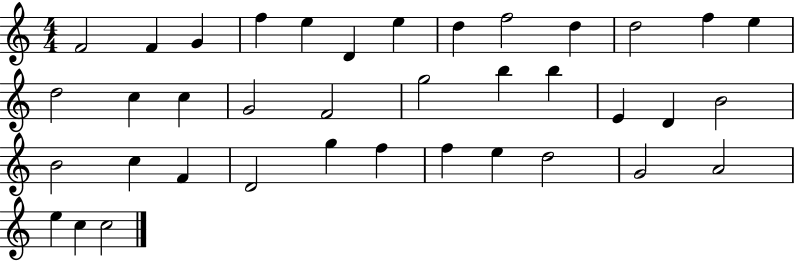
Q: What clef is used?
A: treble